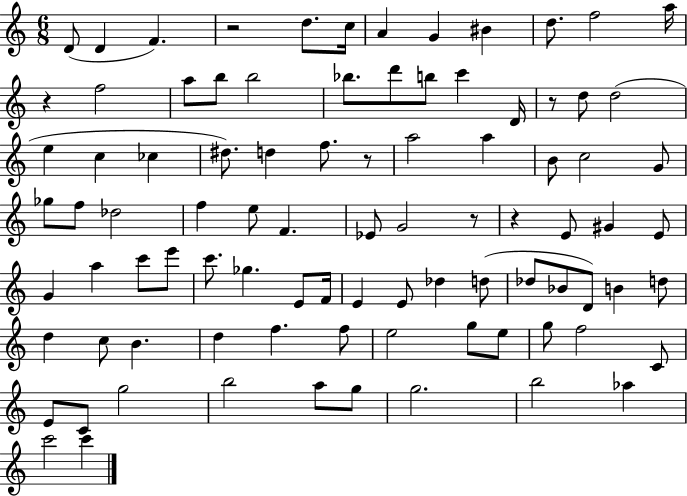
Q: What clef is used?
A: treble